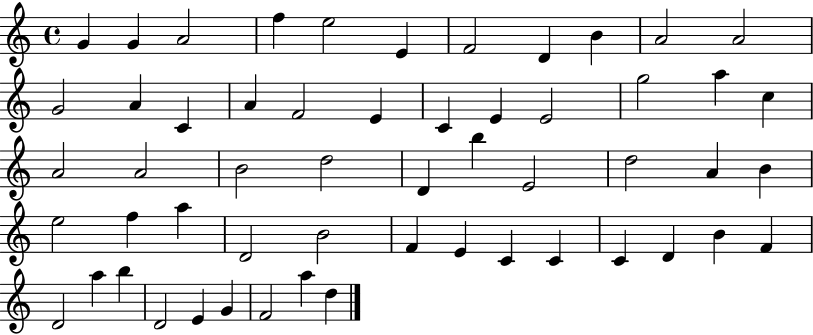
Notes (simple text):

G4/q G4/q A4/h F5/q E5/h E4/q F4/h D4/q B4/q A4/h A4/h G4/h A4/q C4/q A4/q F4/h E4/q C4/q E4/q E4/h G5/h A5/q C5/q A4/h A4/h B4/h D5/h D4/q B5/q E4/h D5/h A4/q B4/q E5/h F5/q A5/q D4/h B4/h F4/q E4/q C4/q C4/q C4/q D4/q B4/q F4/q D4/h A5/q B5/q D4/h E4/q G4/q F4/h A5/q D5/q